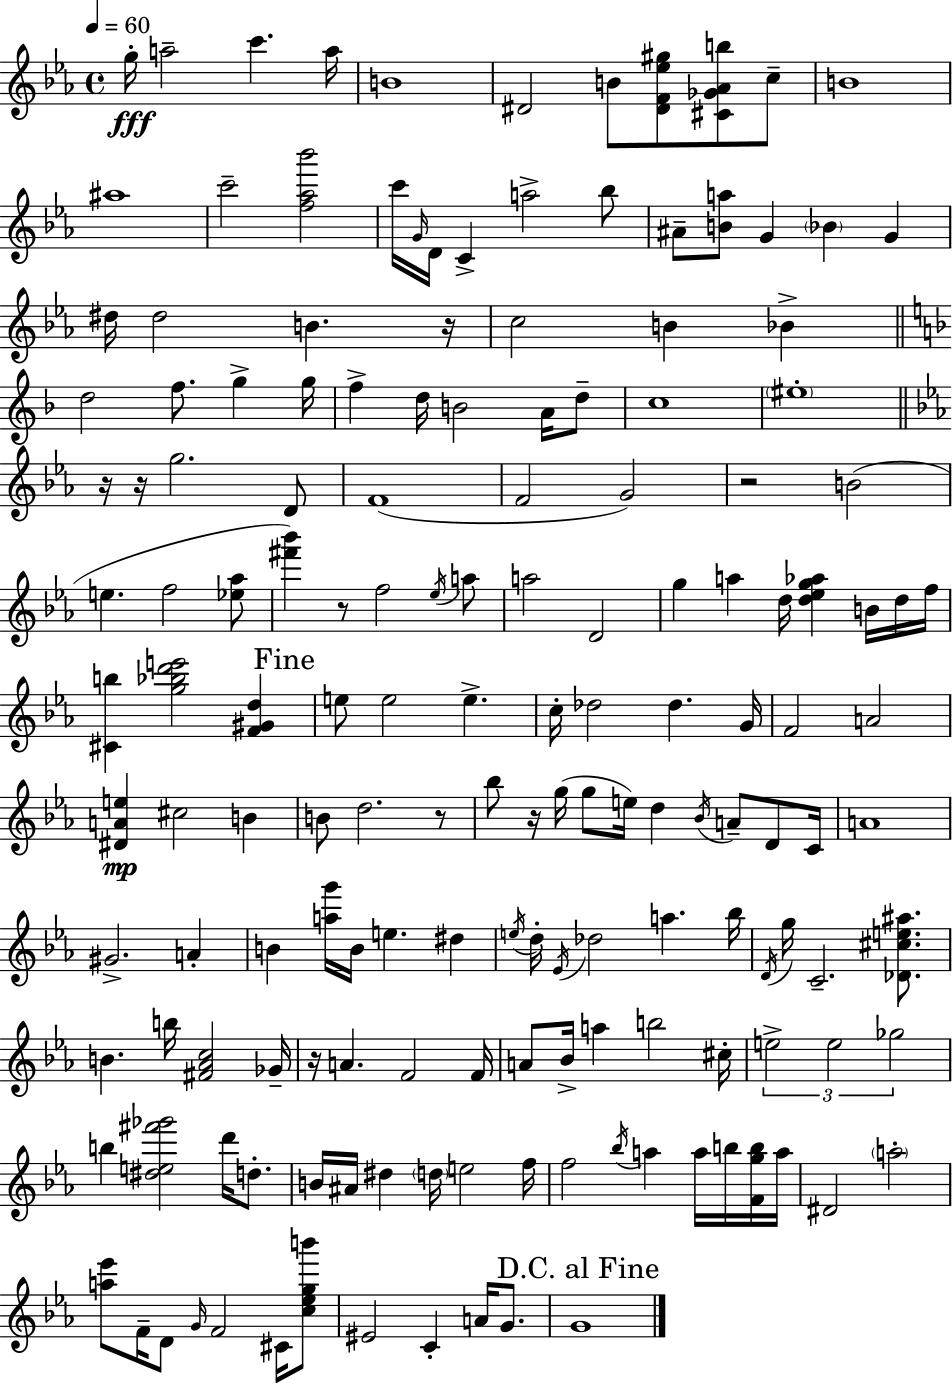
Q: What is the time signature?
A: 4/4